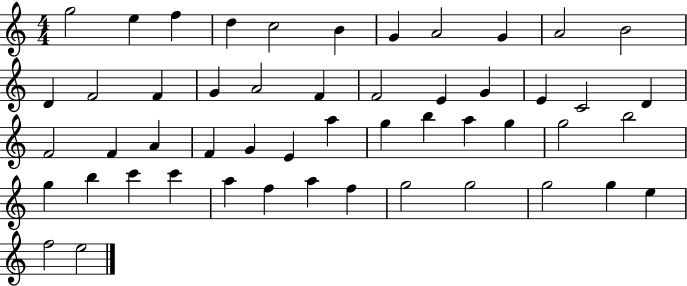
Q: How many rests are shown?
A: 0